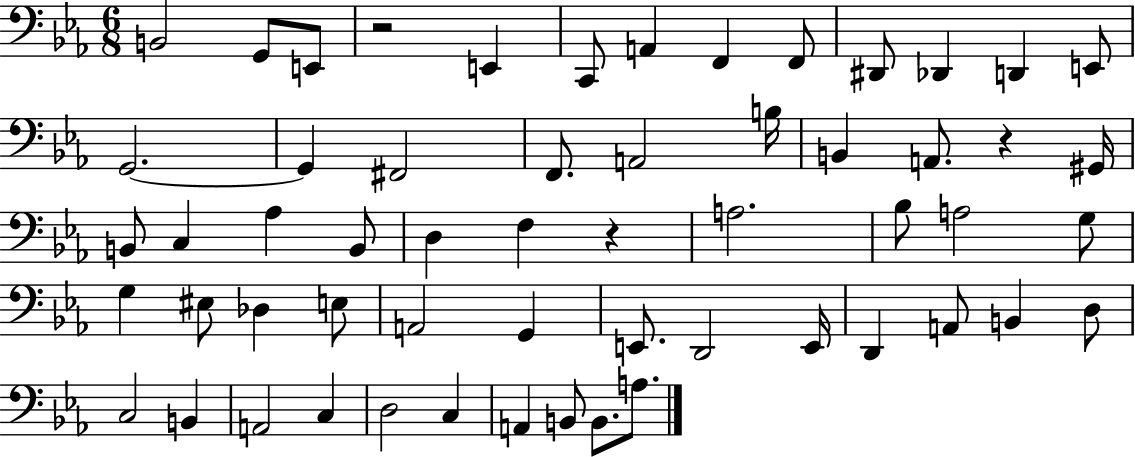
X:1
T:
M:6/8
L:1/8
K:Eb clef=bass
=B,,4 G,, =E,, | z4 =E,,2 | C,, =A,,2 F,,2 F,, | ^D,, _D,,2 =D,,2 =E,, |
G,,6- | G,,2 ^F,,4 | F,,3/2 =A,,4 =B,/2 | =B,,2 =A,,3/2 z2 ^G,,/2 |
=B,, C,2 A,2 =B,, | D,2 F,2 z2 | =A,6 | B, =A,4 G, |
G,2 ^E, _D,2 =E, | =A,,4 G,,2 | =E,,3/2 D,,4 =E,,/2 | D,,2 =A,, =B,,2 D, |
C,4 =B,,2 | =A,,4 C,2 | D,4 C,2 | =A,,2 =B,, =B,,3/2 =A,3/2 |]